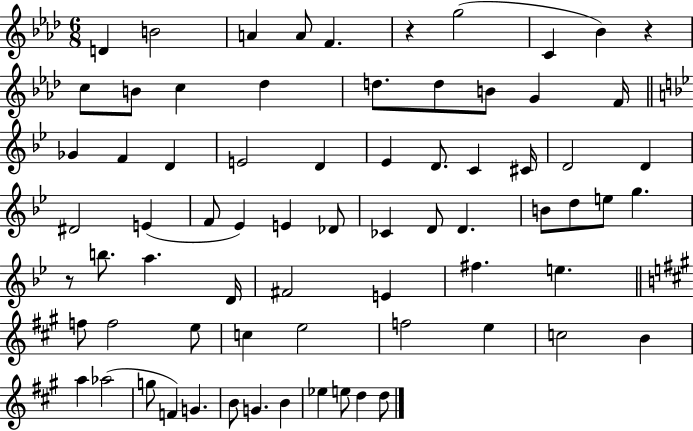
D4/q B4/h A4/q A4/e F4/q. R/q G5/h C4/q Bb4/q R/q C5/e B4/e C5/q Db5/q D5/e. D5/e B4/e G4/q F4/s Gb4/q F4/q D4/q E4/h D4/q Eb4/q D4/e. C4/q C#4/s D4/h D4/q D#4/h E4/q F4/e Eb4/q E4/q Db4/e Cb4/q D4/e D4/q. B4/e D5/e E5/e G5/q. R/e B5/e. A5/q. D4/s F#4/h E4/q F#5/q. E5/q. F5/e F5/h E5/e C5/q E5/h F5/h E5/q C5/h B4/q A5/q Ab5/h G5/e F4/q G4/q. B4/e G4/q. B4/q Eb5/q E5/e D5/q D5/e